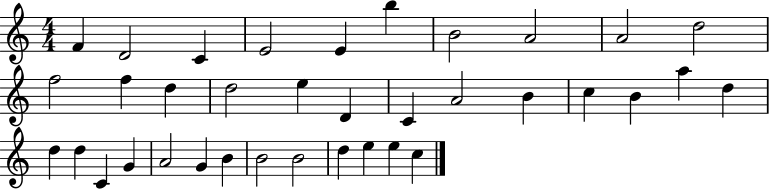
{
  \clef treble
  \numericTimeSignature
  \time 4/4
  \key c \major
  f'4 d'2 c'4 | e'2 e'4 b''4 | b'2 a'2 | a'2 d''2 | \break f''2 f''4 d''4 | d''2 e''4 d'4 | c'4 a'2 b'4 | c''4 b'4 a''4 d''4 | \break d''4 d''4 c'4 g'4 | a'2 g'4 b'4 | b'2 b'2 | d''4 e''4 e''4 c''4 | \break \bar "|."
}